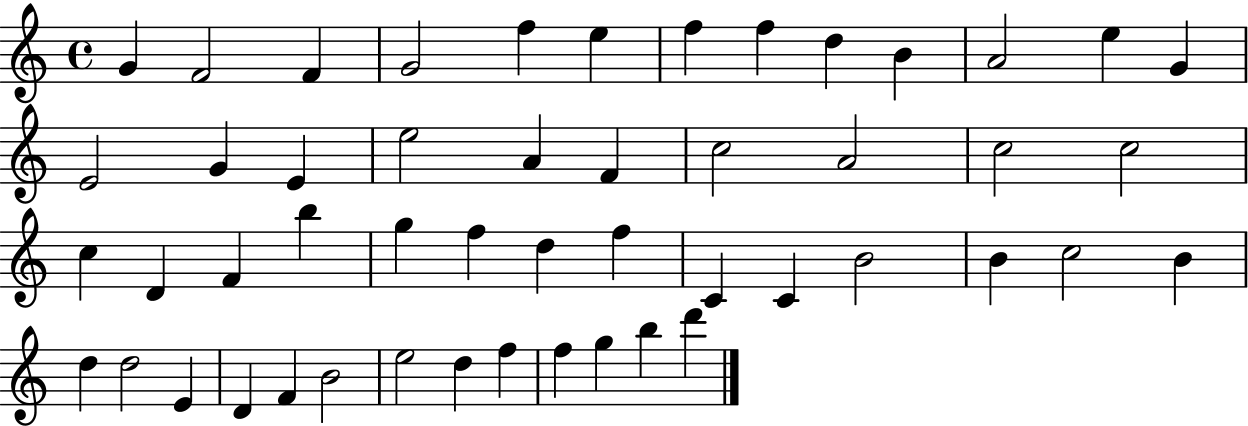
G4/q F4/h F4/q G4/h F5/q E5/q F5/q F5/q D5/q B4/q A4/h E5/q G4/q E4/h G4/q E4/q E5/h A4/q F4/q C5/h A4/h C5/h C5/h C5/q D4/q F4/q B5/q G5/q F5/q D5/q F5/q C4/q C4/q B4/h B4/q C5/h B4/q D5/q D5/h E4/q D4/q F4/q B4/h E5/h D5/q F5/q F5/q G5/q B5/q D6/q